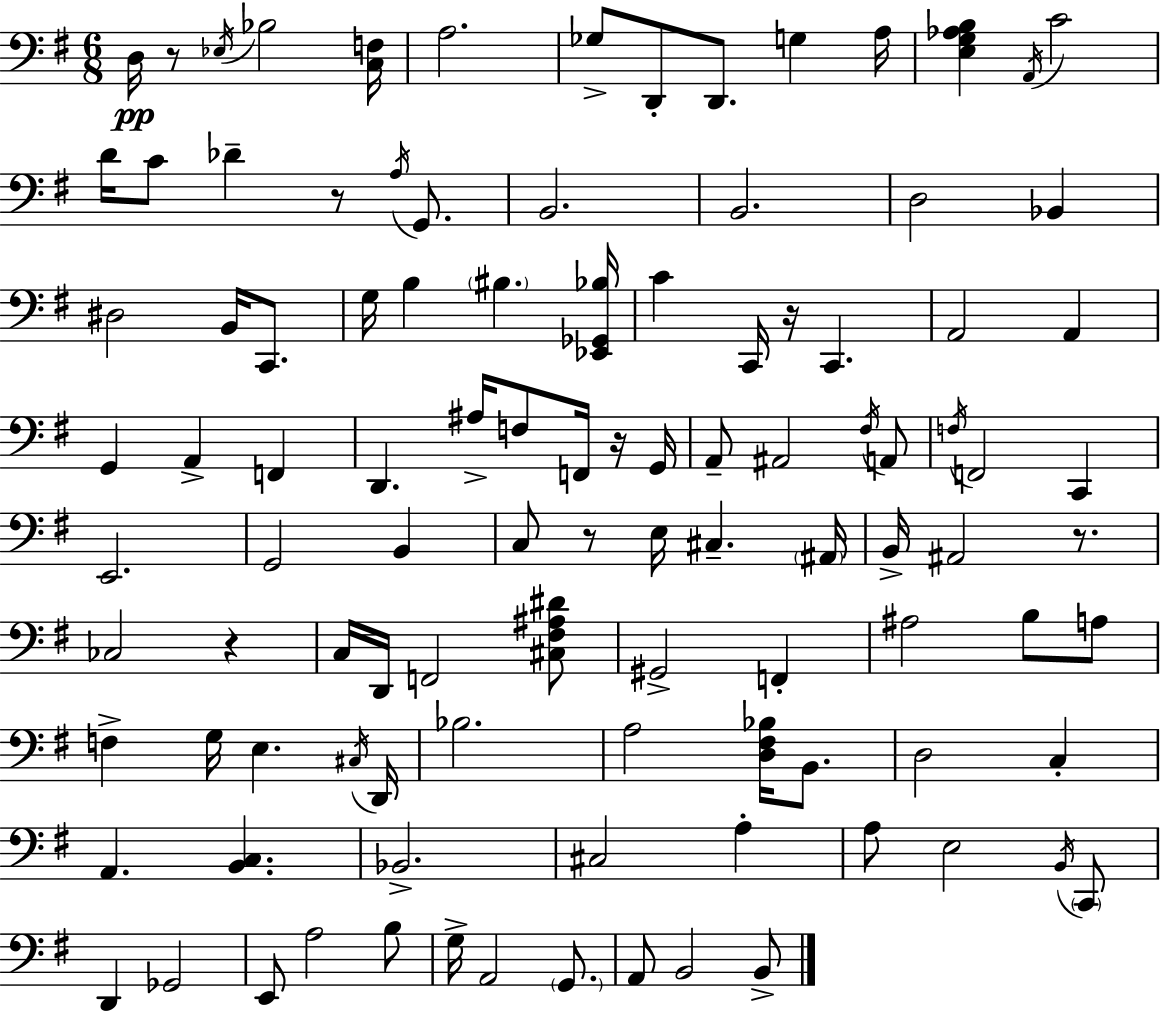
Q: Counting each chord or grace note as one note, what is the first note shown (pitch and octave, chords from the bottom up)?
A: D3